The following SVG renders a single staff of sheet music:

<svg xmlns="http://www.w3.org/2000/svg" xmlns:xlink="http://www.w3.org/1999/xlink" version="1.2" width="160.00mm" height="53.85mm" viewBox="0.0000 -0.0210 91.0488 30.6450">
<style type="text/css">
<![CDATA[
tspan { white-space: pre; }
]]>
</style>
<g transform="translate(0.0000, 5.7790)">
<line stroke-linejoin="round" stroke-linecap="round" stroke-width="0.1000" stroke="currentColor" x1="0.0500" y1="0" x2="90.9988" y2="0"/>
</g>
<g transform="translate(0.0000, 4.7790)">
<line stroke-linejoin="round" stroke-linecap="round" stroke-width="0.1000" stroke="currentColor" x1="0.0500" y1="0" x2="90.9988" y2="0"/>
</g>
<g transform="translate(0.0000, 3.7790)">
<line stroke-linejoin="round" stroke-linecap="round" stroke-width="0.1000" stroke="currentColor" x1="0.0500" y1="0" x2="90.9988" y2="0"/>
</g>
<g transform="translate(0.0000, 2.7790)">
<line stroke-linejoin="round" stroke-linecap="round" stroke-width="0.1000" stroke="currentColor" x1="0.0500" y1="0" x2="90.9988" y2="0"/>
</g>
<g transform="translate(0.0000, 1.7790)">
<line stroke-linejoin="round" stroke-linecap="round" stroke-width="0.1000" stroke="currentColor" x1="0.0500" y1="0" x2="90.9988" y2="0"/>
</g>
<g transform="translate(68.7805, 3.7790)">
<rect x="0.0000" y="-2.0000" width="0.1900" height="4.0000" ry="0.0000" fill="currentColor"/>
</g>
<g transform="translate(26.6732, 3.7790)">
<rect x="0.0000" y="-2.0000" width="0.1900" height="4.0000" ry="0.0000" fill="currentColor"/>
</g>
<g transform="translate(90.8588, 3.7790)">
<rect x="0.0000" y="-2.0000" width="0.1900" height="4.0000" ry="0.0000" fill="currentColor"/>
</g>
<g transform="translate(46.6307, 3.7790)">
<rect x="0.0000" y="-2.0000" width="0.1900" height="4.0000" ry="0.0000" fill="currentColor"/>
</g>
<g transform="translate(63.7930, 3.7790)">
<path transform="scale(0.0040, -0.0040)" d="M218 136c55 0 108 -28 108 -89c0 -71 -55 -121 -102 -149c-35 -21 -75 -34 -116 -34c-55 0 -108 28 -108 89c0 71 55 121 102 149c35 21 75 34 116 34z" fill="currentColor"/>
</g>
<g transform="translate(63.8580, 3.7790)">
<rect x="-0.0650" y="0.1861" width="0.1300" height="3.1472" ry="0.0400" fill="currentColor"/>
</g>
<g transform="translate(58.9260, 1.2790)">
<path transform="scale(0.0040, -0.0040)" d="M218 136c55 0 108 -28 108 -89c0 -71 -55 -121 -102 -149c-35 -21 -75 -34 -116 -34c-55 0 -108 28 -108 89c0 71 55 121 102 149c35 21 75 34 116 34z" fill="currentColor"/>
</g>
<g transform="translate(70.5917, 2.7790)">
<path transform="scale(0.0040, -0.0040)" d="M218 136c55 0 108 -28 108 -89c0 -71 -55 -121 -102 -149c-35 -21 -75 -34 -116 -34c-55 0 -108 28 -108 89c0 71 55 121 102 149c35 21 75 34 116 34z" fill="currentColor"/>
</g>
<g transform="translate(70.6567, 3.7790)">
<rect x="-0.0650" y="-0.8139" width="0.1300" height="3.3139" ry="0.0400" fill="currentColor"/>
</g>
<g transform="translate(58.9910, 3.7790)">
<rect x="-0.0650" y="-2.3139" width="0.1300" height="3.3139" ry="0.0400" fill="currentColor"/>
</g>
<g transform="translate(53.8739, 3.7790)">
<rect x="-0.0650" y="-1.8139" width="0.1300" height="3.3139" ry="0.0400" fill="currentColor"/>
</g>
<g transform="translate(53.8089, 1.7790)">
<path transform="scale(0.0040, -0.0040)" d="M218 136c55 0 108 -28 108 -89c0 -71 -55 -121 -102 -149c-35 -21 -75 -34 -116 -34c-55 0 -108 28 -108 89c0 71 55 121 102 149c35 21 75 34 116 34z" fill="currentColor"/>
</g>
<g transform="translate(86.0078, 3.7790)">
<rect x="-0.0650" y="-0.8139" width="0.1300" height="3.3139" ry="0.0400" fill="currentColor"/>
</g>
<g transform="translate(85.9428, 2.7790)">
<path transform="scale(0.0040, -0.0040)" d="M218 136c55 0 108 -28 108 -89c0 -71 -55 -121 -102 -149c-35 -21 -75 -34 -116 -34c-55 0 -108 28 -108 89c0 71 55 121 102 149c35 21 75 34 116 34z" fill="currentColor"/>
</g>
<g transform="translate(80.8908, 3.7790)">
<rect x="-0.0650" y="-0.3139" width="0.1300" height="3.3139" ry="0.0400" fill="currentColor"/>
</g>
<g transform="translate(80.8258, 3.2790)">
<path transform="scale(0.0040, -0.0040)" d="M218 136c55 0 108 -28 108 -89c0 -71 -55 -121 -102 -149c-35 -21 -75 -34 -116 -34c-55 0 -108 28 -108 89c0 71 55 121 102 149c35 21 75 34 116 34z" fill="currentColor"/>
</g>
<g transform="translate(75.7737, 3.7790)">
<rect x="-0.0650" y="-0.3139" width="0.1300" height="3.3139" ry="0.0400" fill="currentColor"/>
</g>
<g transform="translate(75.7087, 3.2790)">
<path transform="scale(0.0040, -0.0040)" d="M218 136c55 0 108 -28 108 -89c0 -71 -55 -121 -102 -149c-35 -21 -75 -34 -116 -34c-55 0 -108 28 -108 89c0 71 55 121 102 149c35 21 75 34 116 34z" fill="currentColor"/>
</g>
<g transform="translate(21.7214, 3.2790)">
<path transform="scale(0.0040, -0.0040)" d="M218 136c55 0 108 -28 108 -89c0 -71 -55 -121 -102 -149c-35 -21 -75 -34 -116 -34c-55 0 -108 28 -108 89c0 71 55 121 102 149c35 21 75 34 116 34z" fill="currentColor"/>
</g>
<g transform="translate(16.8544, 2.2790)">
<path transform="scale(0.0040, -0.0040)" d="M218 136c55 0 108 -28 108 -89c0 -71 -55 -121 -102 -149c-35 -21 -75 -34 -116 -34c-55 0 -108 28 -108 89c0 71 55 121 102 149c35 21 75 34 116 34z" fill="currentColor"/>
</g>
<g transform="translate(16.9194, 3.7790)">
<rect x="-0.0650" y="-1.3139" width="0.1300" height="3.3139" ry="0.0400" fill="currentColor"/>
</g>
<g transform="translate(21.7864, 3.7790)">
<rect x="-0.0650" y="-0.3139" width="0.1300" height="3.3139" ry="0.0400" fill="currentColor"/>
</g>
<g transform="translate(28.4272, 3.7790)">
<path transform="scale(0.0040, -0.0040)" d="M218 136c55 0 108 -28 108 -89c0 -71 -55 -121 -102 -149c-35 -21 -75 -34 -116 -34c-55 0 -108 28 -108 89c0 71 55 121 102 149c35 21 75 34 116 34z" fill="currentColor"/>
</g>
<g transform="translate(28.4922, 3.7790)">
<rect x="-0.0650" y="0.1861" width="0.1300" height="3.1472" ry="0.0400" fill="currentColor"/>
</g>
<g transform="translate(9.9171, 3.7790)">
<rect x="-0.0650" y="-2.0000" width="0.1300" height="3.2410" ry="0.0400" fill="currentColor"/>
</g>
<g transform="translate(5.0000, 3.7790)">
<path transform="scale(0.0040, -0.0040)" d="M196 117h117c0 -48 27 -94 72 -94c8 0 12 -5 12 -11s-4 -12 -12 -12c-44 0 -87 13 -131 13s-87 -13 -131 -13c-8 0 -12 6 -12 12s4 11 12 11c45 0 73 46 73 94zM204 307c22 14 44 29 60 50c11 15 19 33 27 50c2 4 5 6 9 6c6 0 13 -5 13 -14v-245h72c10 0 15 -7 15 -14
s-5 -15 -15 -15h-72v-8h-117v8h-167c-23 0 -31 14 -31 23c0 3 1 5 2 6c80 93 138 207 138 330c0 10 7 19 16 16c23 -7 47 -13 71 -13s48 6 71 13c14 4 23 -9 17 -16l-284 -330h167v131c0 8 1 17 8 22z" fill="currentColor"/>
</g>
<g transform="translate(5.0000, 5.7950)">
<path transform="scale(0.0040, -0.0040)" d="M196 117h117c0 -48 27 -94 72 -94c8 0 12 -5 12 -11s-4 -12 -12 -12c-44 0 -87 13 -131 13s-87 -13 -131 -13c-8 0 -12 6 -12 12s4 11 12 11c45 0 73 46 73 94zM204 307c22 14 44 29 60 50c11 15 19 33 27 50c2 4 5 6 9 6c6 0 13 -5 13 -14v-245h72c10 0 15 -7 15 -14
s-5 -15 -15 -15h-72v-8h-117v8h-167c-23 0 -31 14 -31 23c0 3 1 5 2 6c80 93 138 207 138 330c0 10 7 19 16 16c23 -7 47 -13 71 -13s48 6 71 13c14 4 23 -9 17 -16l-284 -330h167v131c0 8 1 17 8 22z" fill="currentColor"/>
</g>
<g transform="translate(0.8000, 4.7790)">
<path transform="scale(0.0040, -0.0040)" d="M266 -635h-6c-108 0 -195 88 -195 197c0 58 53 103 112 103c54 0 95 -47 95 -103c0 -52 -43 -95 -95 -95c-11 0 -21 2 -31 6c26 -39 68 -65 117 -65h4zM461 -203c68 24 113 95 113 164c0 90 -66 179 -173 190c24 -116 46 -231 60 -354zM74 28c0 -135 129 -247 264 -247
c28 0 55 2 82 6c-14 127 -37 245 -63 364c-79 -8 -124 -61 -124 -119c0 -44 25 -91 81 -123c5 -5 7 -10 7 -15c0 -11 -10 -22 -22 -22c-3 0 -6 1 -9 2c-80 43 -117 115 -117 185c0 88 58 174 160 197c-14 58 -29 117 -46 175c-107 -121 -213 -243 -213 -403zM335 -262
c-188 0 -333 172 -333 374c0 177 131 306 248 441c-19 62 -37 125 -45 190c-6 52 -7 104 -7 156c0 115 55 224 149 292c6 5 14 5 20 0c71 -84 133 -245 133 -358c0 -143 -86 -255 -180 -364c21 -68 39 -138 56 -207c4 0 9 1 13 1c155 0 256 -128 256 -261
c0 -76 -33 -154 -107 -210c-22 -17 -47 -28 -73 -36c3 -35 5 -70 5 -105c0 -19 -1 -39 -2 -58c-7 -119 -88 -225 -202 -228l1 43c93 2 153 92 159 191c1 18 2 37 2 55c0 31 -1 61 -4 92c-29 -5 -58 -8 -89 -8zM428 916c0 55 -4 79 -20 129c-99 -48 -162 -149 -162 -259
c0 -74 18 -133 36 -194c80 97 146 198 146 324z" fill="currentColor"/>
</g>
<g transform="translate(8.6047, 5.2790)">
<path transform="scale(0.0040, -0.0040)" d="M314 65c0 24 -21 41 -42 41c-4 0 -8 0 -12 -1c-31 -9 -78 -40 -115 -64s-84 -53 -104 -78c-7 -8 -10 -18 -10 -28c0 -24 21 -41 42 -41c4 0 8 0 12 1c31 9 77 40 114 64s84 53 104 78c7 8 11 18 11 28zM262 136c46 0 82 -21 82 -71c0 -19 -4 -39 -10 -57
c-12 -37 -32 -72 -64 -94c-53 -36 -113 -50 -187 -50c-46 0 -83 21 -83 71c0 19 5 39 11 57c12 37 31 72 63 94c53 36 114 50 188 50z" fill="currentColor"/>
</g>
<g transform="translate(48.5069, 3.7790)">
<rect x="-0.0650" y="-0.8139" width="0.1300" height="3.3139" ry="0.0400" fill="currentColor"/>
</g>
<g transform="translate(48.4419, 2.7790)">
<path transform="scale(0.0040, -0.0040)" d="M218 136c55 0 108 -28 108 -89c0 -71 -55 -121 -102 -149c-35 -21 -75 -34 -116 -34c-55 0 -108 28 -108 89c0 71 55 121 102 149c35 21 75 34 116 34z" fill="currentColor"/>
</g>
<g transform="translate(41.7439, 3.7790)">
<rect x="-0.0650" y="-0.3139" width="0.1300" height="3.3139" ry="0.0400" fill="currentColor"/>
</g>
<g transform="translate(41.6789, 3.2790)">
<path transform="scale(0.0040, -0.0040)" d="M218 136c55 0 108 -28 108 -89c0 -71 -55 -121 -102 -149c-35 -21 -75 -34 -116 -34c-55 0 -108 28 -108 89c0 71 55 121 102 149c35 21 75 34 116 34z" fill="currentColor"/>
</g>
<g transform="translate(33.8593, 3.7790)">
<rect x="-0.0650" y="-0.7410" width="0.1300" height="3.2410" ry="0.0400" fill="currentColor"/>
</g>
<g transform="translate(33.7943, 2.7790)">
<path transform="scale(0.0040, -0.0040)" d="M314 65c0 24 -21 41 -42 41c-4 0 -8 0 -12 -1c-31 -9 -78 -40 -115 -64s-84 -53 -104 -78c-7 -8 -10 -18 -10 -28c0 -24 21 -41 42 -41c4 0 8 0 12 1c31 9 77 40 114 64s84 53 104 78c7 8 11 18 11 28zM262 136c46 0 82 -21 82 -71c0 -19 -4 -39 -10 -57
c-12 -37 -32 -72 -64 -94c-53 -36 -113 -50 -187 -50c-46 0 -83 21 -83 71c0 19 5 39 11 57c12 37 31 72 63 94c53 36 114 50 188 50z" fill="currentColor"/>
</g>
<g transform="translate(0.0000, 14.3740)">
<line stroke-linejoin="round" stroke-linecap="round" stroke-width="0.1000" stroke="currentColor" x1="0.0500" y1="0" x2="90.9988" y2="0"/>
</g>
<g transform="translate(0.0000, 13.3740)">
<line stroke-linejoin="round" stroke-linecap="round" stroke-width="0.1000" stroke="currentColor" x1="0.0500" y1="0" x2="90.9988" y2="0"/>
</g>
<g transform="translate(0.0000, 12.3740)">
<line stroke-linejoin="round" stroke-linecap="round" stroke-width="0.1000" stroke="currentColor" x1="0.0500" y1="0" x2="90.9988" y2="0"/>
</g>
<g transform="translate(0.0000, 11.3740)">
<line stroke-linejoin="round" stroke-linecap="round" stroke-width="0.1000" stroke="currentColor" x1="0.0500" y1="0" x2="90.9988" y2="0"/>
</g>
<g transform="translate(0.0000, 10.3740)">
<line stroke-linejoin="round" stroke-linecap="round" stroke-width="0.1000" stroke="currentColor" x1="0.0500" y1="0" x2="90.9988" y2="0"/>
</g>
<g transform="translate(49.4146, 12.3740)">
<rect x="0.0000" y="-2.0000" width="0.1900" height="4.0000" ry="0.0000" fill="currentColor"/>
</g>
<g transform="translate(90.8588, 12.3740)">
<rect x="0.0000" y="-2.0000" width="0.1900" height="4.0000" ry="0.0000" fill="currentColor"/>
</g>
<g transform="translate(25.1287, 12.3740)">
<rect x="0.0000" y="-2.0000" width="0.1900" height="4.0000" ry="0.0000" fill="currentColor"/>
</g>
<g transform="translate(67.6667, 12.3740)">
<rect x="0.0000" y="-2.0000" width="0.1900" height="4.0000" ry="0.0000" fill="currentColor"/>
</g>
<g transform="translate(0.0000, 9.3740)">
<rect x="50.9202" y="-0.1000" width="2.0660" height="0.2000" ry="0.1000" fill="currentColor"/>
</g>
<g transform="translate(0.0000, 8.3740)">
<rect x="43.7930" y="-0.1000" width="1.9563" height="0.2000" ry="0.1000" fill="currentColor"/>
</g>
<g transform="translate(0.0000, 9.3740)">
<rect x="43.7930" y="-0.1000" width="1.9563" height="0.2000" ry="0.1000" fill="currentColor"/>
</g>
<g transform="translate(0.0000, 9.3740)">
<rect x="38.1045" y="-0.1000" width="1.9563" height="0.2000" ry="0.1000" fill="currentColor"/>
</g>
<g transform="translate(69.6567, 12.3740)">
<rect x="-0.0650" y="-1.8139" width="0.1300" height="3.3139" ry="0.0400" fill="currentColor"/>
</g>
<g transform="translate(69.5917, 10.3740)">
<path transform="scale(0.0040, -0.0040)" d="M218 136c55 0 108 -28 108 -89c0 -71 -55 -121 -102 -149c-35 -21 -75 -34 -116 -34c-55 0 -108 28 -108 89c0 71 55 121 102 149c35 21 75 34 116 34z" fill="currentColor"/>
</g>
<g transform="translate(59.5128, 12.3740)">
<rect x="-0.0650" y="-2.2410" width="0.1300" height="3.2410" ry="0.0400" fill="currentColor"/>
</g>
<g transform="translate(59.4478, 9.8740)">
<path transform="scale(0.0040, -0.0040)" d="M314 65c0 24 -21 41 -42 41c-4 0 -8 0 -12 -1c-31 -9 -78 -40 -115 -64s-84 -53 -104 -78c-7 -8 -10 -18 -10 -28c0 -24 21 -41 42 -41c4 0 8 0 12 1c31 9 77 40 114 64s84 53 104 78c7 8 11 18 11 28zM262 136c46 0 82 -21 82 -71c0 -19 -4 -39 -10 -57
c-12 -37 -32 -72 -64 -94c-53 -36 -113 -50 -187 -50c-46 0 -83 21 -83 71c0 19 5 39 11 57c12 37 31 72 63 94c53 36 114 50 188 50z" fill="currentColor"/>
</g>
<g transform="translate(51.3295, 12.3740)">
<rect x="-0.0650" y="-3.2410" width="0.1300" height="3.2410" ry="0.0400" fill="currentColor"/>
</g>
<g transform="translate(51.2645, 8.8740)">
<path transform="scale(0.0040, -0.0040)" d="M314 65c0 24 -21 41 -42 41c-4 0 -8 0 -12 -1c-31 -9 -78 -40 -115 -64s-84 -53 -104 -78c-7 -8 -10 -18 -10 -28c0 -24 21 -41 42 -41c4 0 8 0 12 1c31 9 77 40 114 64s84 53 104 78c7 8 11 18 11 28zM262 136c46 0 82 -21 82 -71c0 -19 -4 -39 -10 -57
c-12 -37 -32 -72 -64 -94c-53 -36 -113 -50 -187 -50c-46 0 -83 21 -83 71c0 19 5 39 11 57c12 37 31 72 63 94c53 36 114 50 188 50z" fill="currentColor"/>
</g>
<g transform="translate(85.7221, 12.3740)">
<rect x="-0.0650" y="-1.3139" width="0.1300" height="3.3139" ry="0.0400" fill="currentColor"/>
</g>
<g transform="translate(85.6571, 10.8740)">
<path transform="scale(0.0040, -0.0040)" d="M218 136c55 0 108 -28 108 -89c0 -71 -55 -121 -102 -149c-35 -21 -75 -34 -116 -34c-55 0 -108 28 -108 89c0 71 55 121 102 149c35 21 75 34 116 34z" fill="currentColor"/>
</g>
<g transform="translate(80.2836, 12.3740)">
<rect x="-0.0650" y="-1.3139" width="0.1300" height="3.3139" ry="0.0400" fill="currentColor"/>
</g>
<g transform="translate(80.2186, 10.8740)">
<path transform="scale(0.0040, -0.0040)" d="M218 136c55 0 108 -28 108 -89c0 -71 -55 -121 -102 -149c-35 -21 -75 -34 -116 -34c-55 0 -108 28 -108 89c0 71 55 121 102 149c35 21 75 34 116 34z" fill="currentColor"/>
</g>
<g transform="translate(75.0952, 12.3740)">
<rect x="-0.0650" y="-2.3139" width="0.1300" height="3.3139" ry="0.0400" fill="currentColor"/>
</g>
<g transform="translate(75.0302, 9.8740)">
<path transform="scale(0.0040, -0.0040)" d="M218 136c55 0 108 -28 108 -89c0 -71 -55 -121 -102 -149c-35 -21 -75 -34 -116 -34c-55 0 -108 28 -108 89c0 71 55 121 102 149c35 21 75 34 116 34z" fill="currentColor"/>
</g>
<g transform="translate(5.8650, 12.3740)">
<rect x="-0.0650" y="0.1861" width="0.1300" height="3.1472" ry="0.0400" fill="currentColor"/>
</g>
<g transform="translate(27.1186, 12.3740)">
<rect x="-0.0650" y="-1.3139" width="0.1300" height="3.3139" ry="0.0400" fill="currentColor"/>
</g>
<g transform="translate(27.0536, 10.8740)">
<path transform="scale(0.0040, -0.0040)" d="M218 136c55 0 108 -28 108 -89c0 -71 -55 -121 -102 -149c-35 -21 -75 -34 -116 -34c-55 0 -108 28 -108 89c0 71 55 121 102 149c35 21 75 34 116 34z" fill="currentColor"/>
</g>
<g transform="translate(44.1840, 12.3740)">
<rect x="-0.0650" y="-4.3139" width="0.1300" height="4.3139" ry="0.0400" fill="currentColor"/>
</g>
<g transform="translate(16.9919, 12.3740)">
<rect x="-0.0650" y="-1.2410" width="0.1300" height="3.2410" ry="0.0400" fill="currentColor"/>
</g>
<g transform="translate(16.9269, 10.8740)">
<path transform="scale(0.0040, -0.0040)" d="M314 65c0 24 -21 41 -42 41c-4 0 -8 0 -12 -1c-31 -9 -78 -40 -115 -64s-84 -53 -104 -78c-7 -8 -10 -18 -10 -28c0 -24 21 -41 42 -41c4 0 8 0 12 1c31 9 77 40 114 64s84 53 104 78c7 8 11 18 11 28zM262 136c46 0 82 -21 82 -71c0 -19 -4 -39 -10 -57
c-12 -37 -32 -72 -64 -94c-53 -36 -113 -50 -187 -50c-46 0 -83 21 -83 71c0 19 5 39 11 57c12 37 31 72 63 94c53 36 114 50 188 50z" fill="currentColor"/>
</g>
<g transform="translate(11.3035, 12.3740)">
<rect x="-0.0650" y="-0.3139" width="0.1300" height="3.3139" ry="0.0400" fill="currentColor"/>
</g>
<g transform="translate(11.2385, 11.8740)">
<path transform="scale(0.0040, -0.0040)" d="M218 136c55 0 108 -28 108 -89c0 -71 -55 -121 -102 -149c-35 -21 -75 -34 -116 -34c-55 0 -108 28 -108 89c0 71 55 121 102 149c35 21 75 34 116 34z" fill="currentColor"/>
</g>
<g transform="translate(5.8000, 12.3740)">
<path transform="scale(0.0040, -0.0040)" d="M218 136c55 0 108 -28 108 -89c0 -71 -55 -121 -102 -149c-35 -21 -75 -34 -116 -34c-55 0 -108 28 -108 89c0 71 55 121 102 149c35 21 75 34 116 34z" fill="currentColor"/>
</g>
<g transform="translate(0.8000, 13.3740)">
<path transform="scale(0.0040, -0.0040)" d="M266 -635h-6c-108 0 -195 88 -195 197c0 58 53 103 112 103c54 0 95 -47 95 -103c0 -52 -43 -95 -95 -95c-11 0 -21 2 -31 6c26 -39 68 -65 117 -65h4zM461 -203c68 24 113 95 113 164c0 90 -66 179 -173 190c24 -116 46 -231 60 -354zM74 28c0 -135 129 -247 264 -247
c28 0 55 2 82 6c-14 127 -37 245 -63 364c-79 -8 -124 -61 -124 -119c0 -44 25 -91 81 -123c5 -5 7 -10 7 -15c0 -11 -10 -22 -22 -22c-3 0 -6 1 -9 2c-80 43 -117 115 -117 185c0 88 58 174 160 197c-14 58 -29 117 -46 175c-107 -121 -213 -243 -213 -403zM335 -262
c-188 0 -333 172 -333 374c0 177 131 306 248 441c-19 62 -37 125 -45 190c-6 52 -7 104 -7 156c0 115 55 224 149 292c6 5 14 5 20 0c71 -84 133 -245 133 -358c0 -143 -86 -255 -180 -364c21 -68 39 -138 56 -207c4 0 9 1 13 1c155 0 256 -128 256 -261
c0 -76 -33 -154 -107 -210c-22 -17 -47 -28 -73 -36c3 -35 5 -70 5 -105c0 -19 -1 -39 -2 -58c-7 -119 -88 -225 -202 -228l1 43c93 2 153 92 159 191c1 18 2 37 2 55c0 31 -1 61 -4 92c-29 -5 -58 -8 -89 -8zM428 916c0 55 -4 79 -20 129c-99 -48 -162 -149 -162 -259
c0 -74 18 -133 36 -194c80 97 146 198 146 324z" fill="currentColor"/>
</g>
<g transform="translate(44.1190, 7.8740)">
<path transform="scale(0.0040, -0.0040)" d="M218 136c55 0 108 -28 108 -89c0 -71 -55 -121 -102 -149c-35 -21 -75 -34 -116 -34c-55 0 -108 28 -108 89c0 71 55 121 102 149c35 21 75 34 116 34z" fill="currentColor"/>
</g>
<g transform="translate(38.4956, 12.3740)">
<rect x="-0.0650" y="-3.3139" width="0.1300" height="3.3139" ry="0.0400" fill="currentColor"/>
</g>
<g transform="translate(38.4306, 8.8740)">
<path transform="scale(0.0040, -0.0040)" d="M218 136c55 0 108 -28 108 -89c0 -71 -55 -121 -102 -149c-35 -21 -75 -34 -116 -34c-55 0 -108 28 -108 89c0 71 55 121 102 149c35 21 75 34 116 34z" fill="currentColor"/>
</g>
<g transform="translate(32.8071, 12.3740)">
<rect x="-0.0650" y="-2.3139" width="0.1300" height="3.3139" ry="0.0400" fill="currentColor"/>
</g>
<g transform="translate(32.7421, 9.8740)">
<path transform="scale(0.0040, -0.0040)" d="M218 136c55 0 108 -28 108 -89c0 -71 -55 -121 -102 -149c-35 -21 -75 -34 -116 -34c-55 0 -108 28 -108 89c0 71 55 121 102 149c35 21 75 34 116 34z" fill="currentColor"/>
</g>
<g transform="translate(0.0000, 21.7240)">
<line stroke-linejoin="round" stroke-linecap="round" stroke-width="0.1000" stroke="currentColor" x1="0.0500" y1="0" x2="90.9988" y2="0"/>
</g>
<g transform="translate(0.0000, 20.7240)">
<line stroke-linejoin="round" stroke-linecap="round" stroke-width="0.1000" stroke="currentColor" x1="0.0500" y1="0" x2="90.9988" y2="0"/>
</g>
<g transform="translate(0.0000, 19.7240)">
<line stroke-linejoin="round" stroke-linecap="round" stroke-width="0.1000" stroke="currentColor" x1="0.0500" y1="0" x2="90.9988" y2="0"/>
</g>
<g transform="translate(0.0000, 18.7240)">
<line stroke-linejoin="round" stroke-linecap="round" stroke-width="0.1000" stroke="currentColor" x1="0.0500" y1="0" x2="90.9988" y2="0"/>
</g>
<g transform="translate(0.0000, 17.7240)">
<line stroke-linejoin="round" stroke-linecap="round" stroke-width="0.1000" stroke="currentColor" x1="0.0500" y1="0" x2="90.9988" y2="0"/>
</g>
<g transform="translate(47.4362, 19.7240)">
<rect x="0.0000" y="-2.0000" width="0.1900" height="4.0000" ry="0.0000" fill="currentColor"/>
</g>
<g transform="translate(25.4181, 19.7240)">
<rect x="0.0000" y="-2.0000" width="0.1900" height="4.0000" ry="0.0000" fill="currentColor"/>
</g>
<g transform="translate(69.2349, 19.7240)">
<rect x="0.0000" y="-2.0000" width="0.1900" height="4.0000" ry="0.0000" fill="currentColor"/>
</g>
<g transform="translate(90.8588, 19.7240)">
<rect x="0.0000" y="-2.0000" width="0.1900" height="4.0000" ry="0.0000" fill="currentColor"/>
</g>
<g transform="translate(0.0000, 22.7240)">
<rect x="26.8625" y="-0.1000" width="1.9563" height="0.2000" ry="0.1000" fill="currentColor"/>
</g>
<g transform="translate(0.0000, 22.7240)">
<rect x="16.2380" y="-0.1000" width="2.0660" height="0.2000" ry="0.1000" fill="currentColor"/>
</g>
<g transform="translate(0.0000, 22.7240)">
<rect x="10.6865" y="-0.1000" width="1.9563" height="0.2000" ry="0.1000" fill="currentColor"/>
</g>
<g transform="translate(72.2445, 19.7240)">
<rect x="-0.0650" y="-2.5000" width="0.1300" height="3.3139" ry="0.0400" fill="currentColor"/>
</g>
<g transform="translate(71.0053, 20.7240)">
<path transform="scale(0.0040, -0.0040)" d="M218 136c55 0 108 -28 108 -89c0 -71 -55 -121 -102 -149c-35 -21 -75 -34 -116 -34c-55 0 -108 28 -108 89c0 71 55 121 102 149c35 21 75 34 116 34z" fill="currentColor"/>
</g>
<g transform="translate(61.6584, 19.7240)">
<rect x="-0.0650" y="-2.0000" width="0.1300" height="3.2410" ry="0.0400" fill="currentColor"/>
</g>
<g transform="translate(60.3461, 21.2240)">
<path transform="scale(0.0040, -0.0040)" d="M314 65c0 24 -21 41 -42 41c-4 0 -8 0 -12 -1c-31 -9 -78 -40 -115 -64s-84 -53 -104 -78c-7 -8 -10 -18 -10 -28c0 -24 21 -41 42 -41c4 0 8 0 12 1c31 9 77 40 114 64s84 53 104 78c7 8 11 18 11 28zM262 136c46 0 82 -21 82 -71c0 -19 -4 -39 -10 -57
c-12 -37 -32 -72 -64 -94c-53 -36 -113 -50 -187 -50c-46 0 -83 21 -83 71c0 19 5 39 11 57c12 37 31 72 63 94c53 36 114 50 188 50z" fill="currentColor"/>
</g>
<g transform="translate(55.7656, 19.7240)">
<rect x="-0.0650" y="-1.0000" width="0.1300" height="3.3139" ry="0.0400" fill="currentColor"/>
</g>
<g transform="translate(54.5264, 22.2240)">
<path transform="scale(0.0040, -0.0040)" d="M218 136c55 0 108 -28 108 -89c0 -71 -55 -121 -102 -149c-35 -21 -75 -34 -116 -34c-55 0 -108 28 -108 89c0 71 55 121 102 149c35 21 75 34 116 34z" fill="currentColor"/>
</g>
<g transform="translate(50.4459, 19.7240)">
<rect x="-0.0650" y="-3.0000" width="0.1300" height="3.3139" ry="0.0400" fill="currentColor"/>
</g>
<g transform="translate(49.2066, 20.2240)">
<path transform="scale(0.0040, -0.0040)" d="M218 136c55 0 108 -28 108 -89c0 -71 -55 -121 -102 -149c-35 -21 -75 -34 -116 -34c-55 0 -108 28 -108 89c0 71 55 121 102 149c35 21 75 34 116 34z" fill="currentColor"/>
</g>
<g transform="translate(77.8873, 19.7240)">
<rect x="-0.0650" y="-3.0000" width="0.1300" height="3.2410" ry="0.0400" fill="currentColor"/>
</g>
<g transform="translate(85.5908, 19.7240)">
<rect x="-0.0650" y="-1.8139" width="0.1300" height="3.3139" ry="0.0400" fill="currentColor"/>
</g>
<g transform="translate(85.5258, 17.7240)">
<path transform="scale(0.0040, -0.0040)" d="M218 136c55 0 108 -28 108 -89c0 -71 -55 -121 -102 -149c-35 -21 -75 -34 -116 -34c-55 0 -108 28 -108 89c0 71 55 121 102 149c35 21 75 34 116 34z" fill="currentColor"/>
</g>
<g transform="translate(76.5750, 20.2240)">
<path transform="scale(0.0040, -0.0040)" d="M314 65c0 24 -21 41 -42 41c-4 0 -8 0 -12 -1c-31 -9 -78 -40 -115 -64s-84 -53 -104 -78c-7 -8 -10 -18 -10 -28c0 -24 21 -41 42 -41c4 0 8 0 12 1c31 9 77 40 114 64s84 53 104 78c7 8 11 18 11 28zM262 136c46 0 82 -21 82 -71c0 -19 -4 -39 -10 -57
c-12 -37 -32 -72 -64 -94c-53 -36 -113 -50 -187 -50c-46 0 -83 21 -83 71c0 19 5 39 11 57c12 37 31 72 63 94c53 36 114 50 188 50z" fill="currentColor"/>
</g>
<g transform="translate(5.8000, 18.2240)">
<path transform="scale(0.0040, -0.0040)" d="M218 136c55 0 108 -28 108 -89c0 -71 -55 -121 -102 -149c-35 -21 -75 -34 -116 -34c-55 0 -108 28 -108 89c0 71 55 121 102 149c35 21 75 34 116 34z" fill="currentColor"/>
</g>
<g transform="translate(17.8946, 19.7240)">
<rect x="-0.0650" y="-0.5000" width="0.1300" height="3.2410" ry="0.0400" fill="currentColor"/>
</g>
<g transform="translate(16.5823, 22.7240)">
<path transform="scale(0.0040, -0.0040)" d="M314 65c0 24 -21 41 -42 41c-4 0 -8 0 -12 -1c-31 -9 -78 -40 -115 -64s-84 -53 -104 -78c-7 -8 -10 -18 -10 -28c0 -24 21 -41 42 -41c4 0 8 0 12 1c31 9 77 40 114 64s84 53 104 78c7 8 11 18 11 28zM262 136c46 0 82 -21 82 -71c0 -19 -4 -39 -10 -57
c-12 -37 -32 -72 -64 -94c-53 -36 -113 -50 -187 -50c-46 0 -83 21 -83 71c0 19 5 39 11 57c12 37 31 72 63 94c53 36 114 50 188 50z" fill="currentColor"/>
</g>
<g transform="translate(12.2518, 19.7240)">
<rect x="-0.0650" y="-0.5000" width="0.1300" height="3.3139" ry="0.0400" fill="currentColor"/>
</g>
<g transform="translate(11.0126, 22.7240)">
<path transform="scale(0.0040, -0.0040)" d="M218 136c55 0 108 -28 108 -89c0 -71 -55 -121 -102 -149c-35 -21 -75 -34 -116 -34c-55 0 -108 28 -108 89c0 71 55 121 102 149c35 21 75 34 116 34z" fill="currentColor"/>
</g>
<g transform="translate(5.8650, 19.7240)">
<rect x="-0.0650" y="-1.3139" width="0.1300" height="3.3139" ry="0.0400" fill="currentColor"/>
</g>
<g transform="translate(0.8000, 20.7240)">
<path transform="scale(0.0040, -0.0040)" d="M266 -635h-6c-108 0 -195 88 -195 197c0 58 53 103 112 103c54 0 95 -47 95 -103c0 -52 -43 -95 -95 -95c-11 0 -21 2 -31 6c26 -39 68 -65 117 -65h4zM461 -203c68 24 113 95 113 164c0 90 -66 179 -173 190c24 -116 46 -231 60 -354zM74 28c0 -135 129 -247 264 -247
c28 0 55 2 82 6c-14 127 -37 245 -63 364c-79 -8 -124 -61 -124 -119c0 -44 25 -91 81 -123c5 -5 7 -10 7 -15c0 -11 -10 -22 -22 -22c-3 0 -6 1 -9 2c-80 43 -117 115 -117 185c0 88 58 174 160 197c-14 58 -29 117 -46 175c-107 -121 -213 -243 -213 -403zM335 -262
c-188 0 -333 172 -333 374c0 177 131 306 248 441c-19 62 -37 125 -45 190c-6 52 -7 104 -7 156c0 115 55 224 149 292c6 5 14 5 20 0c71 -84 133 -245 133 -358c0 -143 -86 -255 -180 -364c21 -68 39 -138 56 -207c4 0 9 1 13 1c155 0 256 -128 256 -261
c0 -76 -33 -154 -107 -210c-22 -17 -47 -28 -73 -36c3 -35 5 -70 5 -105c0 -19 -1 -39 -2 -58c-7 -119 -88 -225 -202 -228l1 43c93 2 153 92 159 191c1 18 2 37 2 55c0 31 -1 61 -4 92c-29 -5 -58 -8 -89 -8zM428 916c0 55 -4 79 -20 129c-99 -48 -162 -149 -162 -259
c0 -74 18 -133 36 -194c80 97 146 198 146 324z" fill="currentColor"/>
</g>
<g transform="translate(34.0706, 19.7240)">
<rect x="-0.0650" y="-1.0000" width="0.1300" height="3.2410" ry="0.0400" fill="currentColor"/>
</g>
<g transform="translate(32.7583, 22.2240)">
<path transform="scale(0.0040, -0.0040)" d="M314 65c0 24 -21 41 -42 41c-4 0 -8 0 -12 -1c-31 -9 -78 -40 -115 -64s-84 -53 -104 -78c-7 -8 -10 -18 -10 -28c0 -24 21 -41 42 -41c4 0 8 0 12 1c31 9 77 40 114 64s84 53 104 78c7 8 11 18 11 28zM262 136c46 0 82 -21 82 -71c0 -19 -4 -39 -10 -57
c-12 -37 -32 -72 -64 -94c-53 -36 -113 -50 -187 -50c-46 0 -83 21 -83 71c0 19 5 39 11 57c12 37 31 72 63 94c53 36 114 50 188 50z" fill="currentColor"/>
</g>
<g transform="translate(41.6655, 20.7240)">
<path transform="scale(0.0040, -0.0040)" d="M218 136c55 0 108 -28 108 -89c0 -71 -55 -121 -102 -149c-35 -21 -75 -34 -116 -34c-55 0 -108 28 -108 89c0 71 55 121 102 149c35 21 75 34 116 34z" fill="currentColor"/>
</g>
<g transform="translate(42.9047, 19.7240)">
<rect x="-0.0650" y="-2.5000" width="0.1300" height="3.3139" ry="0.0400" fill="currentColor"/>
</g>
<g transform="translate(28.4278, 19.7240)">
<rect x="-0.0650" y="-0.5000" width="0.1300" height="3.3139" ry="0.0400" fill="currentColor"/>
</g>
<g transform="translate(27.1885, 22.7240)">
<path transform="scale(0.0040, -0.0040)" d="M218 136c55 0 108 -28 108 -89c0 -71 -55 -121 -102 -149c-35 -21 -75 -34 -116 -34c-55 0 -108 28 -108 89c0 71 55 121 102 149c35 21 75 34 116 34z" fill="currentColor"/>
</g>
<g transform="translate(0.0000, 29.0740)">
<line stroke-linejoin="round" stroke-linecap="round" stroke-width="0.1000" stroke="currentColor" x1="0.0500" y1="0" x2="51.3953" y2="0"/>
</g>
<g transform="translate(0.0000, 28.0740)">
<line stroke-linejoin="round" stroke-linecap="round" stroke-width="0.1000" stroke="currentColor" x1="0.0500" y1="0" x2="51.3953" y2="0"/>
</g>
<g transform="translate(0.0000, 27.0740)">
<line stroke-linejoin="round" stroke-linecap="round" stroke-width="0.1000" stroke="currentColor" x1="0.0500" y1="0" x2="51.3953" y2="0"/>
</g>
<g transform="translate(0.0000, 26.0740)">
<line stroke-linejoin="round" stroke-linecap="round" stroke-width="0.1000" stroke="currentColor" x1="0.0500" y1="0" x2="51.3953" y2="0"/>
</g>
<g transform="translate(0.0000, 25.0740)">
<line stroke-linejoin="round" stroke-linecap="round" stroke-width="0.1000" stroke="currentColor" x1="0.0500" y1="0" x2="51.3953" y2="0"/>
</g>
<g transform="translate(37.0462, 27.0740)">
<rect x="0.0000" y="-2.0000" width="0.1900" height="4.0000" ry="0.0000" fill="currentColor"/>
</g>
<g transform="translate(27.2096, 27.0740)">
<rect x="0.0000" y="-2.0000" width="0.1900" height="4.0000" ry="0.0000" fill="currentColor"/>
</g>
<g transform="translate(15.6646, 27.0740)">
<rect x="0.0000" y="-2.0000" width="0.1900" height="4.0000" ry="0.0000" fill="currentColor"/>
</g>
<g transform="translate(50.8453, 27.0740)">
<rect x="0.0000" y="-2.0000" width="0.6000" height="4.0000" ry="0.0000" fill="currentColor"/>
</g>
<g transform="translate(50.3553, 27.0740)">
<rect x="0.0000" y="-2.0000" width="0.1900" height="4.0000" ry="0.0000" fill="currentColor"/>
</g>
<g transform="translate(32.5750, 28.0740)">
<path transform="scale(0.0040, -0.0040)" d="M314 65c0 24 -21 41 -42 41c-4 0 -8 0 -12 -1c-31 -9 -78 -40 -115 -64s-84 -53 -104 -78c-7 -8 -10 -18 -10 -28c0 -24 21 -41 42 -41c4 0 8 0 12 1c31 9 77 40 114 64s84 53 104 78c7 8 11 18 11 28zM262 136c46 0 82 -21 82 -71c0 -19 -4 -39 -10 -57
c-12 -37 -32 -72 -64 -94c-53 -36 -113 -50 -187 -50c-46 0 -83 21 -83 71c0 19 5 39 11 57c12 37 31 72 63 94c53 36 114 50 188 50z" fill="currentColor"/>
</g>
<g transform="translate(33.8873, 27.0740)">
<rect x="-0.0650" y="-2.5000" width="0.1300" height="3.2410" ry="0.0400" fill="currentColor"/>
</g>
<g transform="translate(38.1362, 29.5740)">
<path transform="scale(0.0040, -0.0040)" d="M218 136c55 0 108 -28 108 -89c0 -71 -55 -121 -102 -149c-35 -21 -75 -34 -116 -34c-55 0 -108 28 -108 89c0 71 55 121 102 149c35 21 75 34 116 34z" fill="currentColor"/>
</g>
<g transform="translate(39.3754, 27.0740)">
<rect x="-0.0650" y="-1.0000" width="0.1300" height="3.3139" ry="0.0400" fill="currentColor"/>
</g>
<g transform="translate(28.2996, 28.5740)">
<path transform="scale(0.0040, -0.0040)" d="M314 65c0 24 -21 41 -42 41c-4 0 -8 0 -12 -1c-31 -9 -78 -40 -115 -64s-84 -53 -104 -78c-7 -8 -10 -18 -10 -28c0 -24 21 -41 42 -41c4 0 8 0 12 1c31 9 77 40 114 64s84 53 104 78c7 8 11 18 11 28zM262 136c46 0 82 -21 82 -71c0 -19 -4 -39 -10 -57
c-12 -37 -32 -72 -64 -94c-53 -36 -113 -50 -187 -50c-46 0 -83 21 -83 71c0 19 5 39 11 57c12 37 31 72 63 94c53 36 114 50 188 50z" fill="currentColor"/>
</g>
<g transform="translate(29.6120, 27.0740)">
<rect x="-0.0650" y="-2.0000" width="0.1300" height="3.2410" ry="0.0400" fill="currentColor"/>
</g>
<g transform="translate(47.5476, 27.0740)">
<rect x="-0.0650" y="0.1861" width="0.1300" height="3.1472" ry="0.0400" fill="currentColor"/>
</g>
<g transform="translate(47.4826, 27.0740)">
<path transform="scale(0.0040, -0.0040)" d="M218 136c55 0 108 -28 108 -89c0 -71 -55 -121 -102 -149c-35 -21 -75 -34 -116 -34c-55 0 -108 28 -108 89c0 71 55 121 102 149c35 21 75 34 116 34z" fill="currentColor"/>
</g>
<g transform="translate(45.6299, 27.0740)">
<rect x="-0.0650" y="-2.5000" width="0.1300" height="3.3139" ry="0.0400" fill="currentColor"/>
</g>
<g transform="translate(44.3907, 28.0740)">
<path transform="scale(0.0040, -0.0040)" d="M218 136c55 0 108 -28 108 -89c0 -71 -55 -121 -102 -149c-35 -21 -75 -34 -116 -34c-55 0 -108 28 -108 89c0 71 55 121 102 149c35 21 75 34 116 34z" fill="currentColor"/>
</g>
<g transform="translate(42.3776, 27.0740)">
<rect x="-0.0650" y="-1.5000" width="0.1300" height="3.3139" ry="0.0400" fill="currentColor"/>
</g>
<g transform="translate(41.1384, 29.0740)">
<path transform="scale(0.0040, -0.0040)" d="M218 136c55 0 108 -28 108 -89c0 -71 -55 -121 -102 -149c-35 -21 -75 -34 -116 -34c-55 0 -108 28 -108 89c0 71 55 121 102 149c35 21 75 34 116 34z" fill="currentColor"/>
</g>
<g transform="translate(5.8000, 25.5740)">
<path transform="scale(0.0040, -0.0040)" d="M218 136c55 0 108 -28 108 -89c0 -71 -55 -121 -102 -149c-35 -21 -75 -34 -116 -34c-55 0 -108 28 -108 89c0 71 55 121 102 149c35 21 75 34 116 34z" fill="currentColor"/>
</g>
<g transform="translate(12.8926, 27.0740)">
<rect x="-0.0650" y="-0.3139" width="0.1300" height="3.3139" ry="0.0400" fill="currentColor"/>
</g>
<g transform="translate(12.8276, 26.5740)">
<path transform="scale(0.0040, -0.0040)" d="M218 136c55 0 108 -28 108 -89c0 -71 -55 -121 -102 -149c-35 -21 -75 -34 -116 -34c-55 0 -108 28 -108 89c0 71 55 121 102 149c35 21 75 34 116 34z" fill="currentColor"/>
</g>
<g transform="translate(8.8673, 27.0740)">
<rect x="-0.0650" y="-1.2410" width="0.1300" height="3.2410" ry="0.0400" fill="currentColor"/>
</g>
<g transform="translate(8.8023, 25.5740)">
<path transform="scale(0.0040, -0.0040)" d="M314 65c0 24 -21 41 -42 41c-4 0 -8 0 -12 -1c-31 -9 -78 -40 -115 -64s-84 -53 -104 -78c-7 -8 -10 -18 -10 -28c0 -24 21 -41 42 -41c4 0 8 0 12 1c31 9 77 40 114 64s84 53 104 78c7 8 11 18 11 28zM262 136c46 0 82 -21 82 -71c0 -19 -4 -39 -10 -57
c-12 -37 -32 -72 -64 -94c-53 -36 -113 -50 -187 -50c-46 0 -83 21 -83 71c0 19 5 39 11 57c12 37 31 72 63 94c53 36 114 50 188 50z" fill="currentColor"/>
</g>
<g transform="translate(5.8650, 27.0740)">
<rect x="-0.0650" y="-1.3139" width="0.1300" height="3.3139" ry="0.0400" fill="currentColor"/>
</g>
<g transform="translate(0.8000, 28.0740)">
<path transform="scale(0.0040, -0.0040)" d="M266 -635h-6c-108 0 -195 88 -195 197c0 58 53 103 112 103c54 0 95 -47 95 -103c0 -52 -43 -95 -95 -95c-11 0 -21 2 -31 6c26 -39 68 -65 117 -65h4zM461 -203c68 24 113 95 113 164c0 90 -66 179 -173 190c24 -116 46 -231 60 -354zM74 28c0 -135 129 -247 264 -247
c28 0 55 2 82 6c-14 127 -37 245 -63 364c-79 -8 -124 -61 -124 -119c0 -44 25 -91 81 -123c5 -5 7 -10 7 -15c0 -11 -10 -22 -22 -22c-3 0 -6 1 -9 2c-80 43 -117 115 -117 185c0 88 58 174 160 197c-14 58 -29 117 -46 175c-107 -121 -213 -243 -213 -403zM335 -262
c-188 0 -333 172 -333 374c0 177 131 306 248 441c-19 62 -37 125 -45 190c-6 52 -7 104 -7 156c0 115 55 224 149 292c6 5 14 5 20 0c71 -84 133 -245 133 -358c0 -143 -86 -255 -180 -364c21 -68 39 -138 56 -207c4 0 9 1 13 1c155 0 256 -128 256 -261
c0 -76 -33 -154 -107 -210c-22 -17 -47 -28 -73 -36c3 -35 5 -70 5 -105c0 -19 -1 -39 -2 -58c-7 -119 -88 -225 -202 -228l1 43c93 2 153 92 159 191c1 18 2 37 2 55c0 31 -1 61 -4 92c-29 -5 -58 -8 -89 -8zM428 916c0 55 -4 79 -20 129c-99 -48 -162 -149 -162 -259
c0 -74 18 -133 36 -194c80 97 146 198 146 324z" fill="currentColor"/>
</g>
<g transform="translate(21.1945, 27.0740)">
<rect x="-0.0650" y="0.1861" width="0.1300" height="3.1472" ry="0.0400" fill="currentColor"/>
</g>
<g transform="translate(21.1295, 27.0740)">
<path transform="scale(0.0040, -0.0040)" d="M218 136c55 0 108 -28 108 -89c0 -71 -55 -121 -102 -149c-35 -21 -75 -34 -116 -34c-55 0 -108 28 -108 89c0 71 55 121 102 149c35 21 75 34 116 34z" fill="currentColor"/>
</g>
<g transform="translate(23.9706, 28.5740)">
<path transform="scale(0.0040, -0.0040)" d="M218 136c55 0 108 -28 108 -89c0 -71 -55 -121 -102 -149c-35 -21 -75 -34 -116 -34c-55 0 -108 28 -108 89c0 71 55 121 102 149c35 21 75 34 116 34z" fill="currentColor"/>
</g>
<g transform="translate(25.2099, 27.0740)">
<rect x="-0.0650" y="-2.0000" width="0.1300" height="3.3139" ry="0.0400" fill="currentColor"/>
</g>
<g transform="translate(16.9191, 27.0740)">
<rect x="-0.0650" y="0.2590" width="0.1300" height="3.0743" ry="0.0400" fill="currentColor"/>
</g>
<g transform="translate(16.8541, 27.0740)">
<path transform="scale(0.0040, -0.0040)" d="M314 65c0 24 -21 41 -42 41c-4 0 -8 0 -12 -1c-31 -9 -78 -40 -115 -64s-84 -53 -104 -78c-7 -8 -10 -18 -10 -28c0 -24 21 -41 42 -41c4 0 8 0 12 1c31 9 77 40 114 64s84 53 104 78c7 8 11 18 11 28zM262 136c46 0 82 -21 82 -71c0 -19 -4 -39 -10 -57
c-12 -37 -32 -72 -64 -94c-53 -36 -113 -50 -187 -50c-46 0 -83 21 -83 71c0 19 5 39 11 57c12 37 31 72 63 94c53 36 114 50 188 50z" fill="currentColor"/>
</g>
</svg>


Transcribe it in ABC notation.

X:1
T:
M:4/4
L:1/8
K:C
F4 e2 c2 | B2 d4 c2 | d2 f2 g2 B2 | d2 c2 c2 d2 |
B2 c2 e4 | e2 g2 b2 d'2 | b4 g4 | f2 g2 e2 e2 |
e2 C2 C4 | C2 D4 G2 | A2 D2 F4 | G2 A4 f2 |
e2 e4 c2 | B4 B2 F2 | F4 G4 | D2 E2 G2 B2 |]